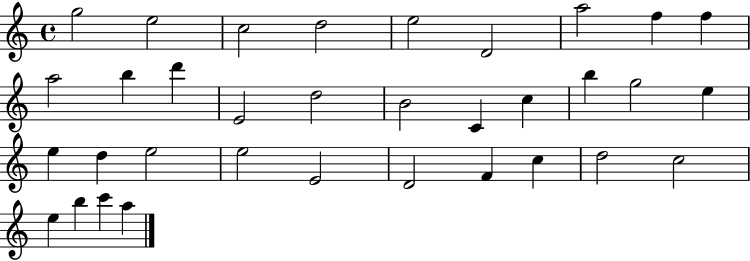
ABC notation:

X:1
T:
M:C
L:1/8
K:C
g4 e4 | c4 d4 | e4 D4 | a4 f2 f2 |
a4 b2 d'2 | E4 d4 | B4 C2 c2 | b2 g4 e2 |
e2 d2 e4 | e4 E4 | D4 F2 c2 | d4 c4 |
e2 b2 c'2 a2 |]